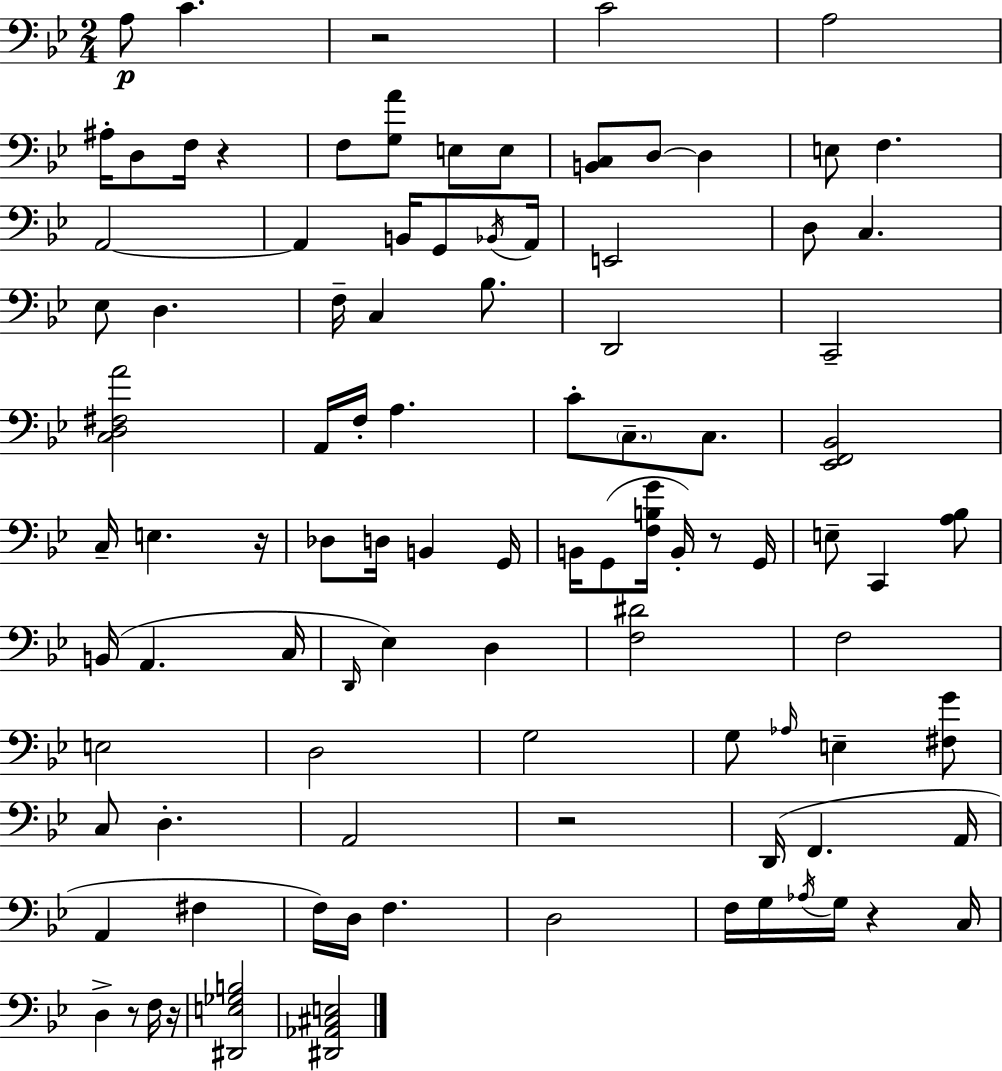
X:1
T:
M:2/4
L:1/8
K:Gm clef=bass
!p!A, C3 | z4 | C4 | A,4 |
.^A,/2 D, F,/2 z2 | F, [G,A] =E, =E, | [=B,,C,] D,- D,2 | =E, F,3 |
A,,4- | A,,2 =B,,/2 G,, {/_B,,/2} A,,/2 | =E,,4 | D, C,3 |
E, D,3 | !tenuto!F,/2 C,2 B,3/2 | D,,4 | !tenuto!C,,4 |
[C,D,^F,A]4 | A,,/2 .F,/2 A,3 | .C !tenuto!C,3/2 C,3/2 | [E,,F,,B,,]4 |
!tenuto!C,/2 =E,3 z/2 | _D, =D,/2 =B,,2 G,,/2 | =B,,/2 (G,, [F,=B,G]/2 .=B,,/2) z G,,/2 | !tenuto!=E, C,,2 [A,B,] |
(=B,,/2 A,,3 C,/2 | {D,,/2} E,2) D,2 | [F,^D]4 | F,4 |
=E,4 | D,4 | G,4 | G, {_A,/2} !tenuto!=E,2 [^F,G] |
C, .D,3 | A,,4 | z4 | (D,,/2 F,,3 A,,/2 |
A,,2 ^F,2 | F,/2) D,/2 F,3 | D,4 | F,/2 G,/2 {/_A,/2} G,/2 z2 C,/2 |
!accent!D,2 z F,/2 z/2 | [^D,,=E,_G,=B,]4 | [^D,,_A,,^C,=E,]4 |]